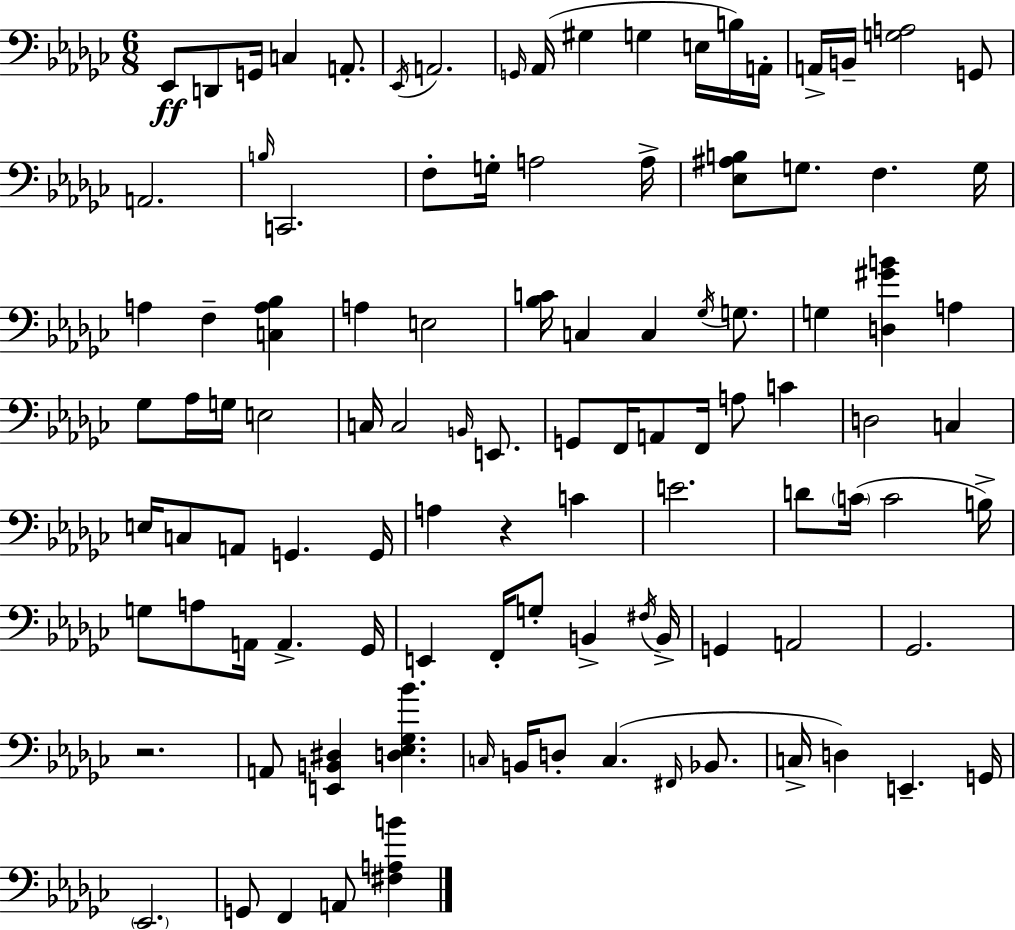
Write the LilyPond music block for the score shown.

{
  \clef bass
  \numericTimeSignature
  \time 6/8
  \key ees \minor
  ees,8\ff d,8 g,16 c4 a,8.-. | \acciaccatura { ees,16 } a,2. | \grace { g,16 }( aes,16 gis4 g4 e16 b16) a,16-. | a,16-> b,16-- <g a>2 g,8 | \break a,2. | \grace { b16 } c,2. | f8-. g16-. a2 a16-> | <ees ais b>8 g8. f4. g16 | \break a4 f4-- <c a bes>4 | a4 e2 | <bes c'>16 c4 c4 \acciaccatura { ges16 } g8. | g4 <d gis' b'>4 a4 | \break ges8 aes16 g16 e2 | c16 c2 \grace { b,16 } e,8. | g,8 f,16 a,8 f,16 a8 c'4 | d2 c4 | \break e16 c8 a,8 g,4. g,16 | a4 r4 c'4 | e'2. | d'8 \parenthesize c'16( c'2 b16->) | \break g8 a8 a,16 a,4.-> ges,16 | e,4 f,16-. g8-. b,4-> \acciaccatura { fis16 } b,16-> | g,4 a,2 | ges,2. | \break r2. | a,8 <e, b, dis>4 <d ees ges bes'>4. | \grace { c16 } b,16 d8-. c4.( \grace { fis,16 } bes,8. | c16-> d4) e,4.-- g,16 | \break \parenthesize ees,2. | g,8 f,4 a,8 <fis a b'>4 | \bar "|."
}